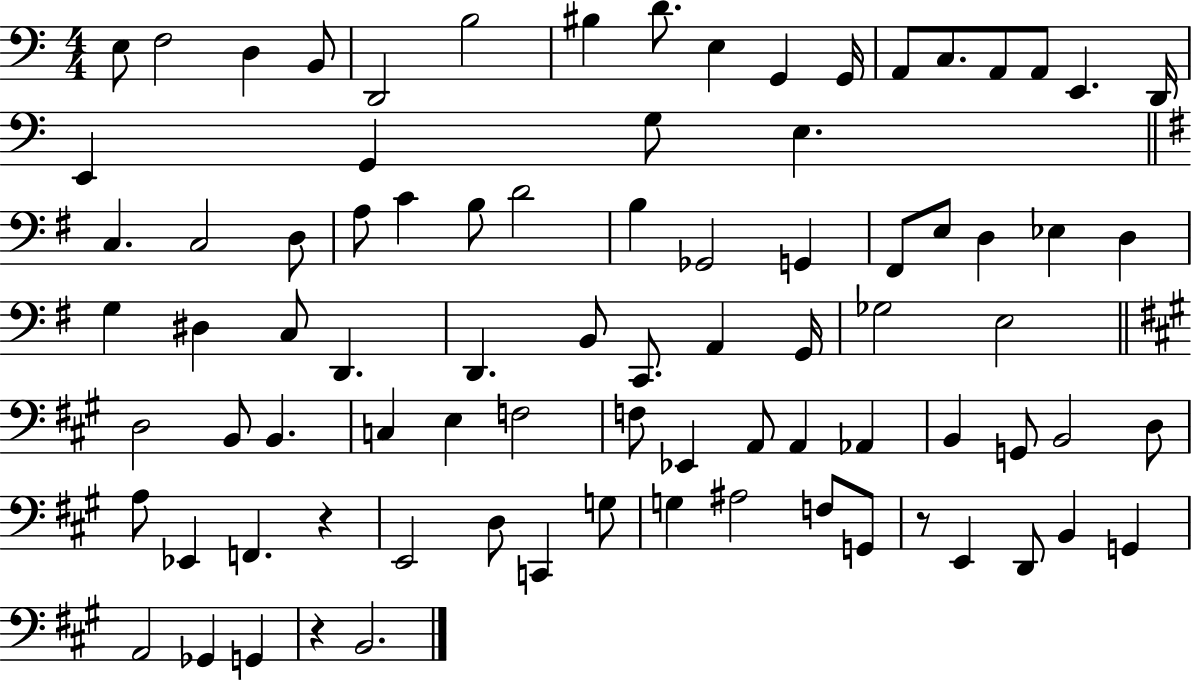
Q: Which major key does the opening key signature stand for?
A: C major